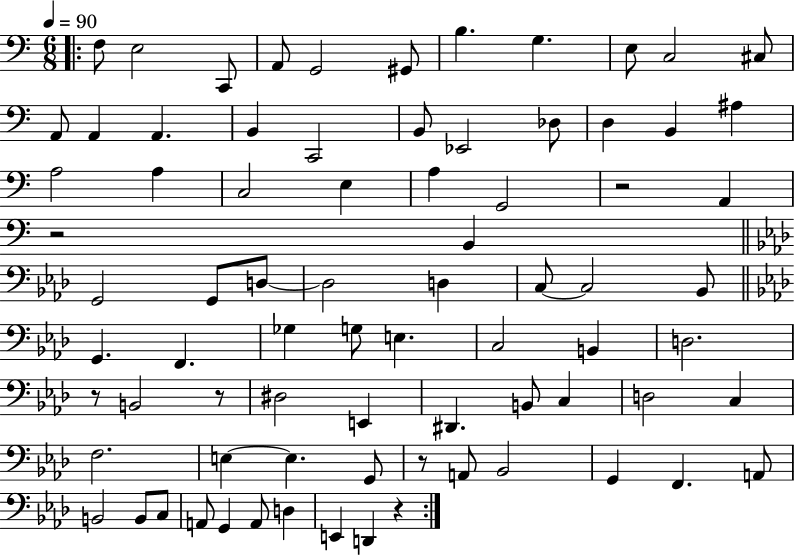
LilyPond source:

{
  \clef bass
  \numericTimeSignature
  \time 6/8
  \key c \major
  \tempo 4 = 90
  \repeat volta 2 { \bar ".|:" f8 e2 c,8 | a,8 g,2 gis,8 | b4. g4. | e8 c2 cis8 | \break a,8 a,4 a,4. | b,4 c,2 | b,8 ees,2 des8 | d4 b,4 ais4 | \break a2 a4 | c2 e4 | a4 g,2 | r2 a,4 | \break r2 b,4 | \bar "||" \break \key aes \major g,2 g,8 d8~ | d2 d4 | c8~ c2 bes,8 | \bar "||" \break \key f \minor g,4. f,4. | ges4 g8 e4. | c2 b,4 | d2. | \break r8 b,2 r8 | dis2 e,4 | dis,4. b,8 c4 | d2 c4 | \break f2. | e4~ e4. g,8 | r8 a,8 bes,2 | g,4 f,4. a,8 | \break b,2 b,8 c8 | a,8 g,4 a,8 d4 | e,4 d,4 r4 | }
}